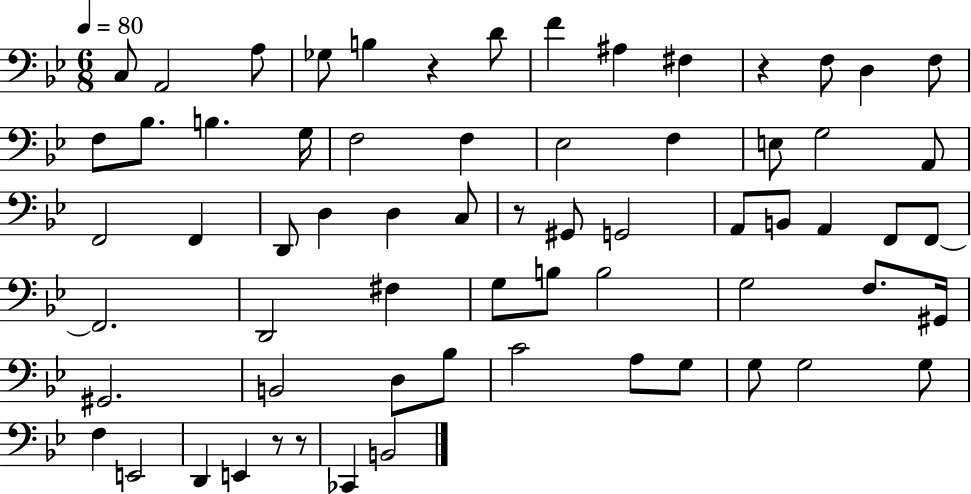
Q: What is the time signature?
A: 6/8